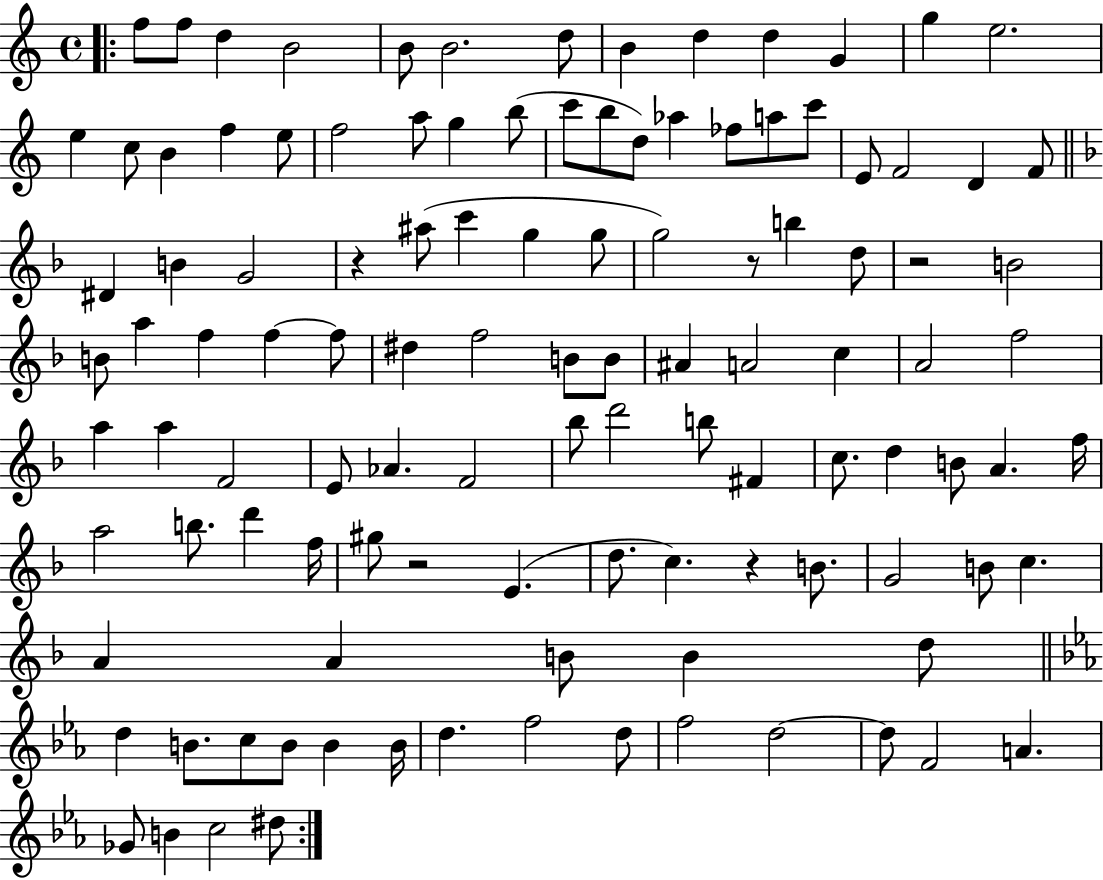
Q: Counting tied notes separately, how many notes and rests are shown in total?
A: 113